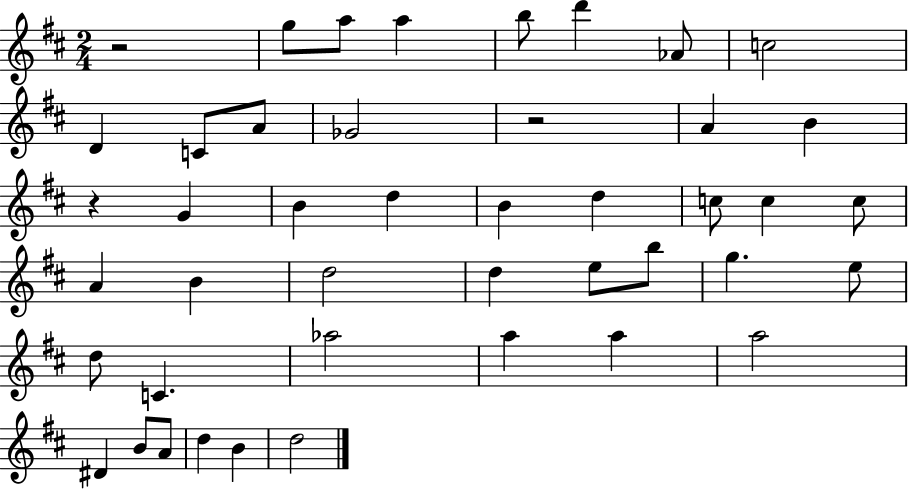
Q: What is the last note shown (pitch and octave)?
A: D5